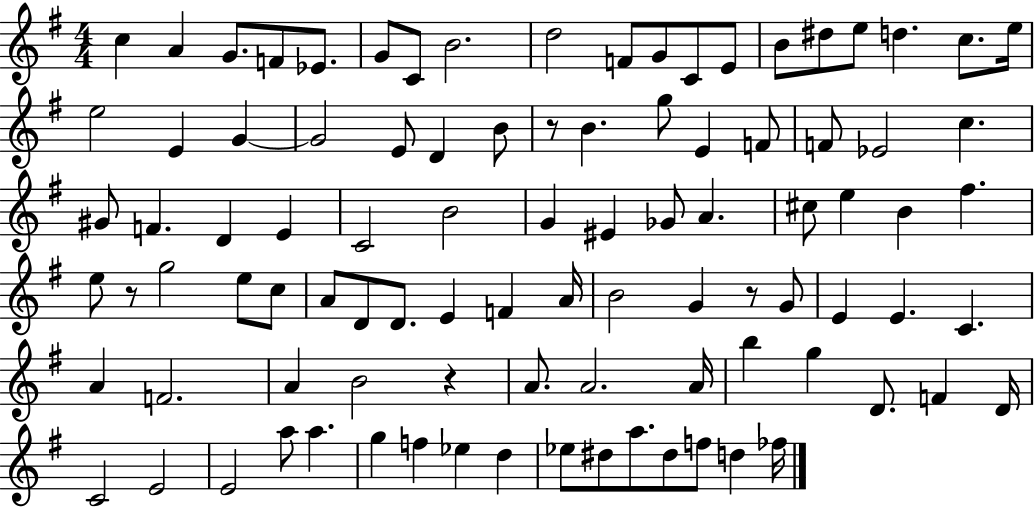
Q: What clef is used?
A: treble